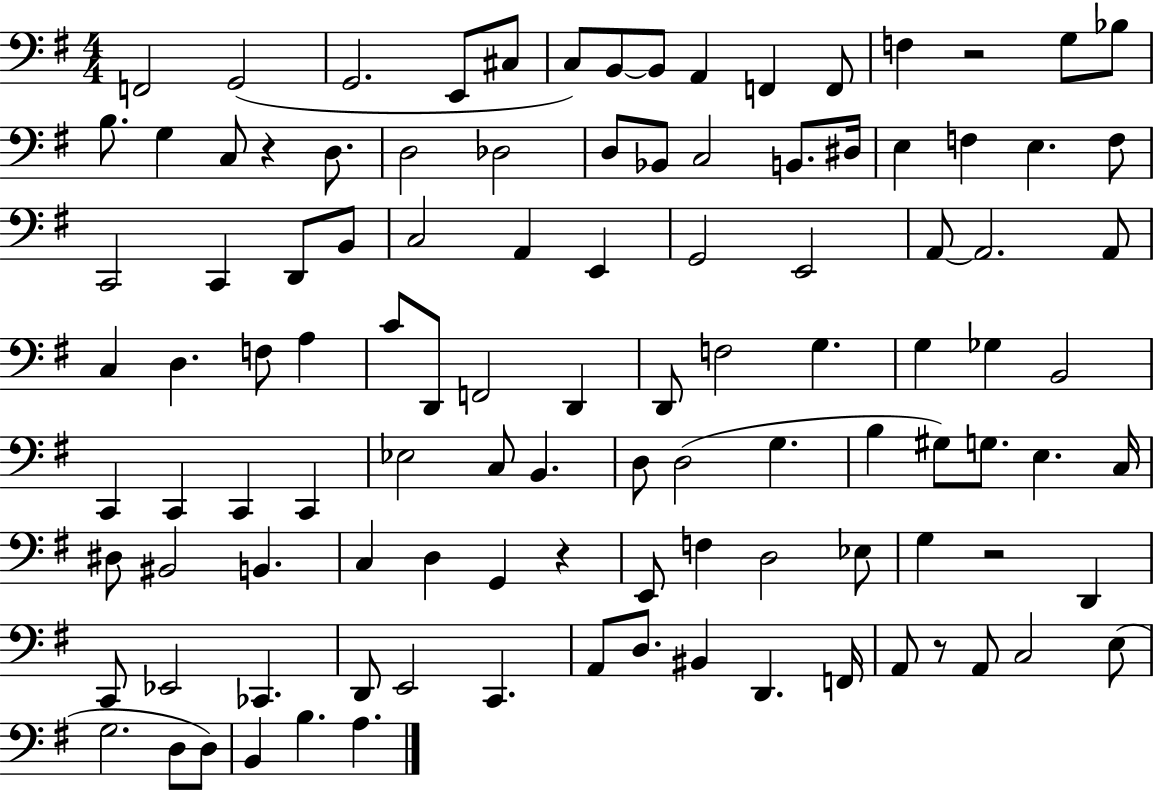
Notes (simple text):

F2/h G2/h G2/h. E2/e C#3/e C3/e B2/e B2/e A2/q F2/q F2/e F3/q R/h G3/e Bb3/e B3/e. G3/q C3/e R/q D3/e. D3/h Db3/h D3/e Bb2/e C3/h B2/e. D#3/s E3/q F3/q E3/q. F3/e C2/h C2/q D2/e B2/e C3/h A2/q E2/q G2/h E2/h A2/e A2/h. A2/e C3/q D3/q. F3/e A3/q C4/e D2/e F2/h D2/q D2/e F3/h G3/q. G3/q Gb3/q B2/h C2/q C2/q C2/q C2/q Eb3/h C3/e B2/q. D3/e D3/h G3/q. B3/q G#3/e G3/e. E3/q. C3/s D#3/e B#2/h B2/q. C3/q D3/q G2/q R/q E2/e F3/q D3/h Eb3/e G3/q R/h D2/q C2/e Eb2/h Cb2/q. D2/e E2/h C2/q. A2/e D3/e. B#2/q D2/q. F2/s A2/e R/e A2/e C3/h E3/e G3/h. D3/e D3/e B2/q B3/q. A3/q.